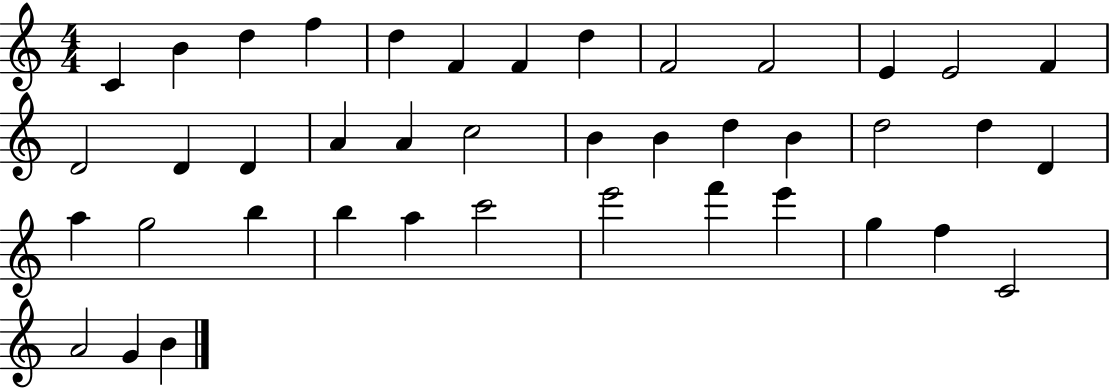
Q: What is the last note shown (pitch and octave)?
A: B4